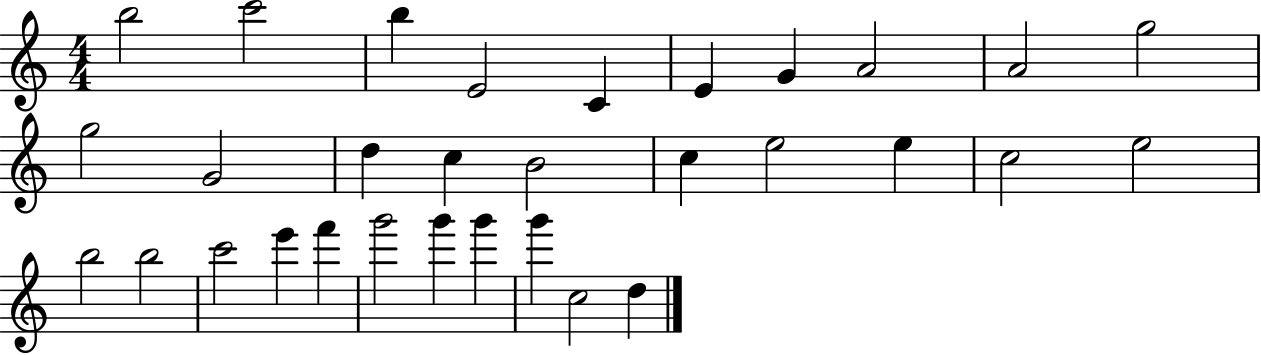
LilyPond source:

{
  \clef treble
  \numericTimeSignature
  \time 4/4
  \key c \major
  b''2 c'''2 | b''4 e'2 c'4 | e'4 g'4 a'2 | a'2 g''2 | \break g''2 g'2 | d''4 c''4 b'2 | c''4 e''2 e''4 | c''2 e''2 | \break b''2 b''2 | c'''2 e'''4 f'''4 | g'''2 g'''4 g'''4 | g'''4 c''2 d''4 | \break \bar "|."
}